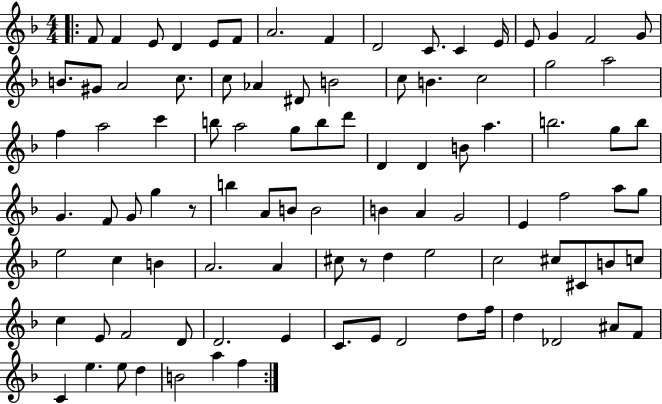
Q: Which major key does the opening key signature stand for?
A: F major